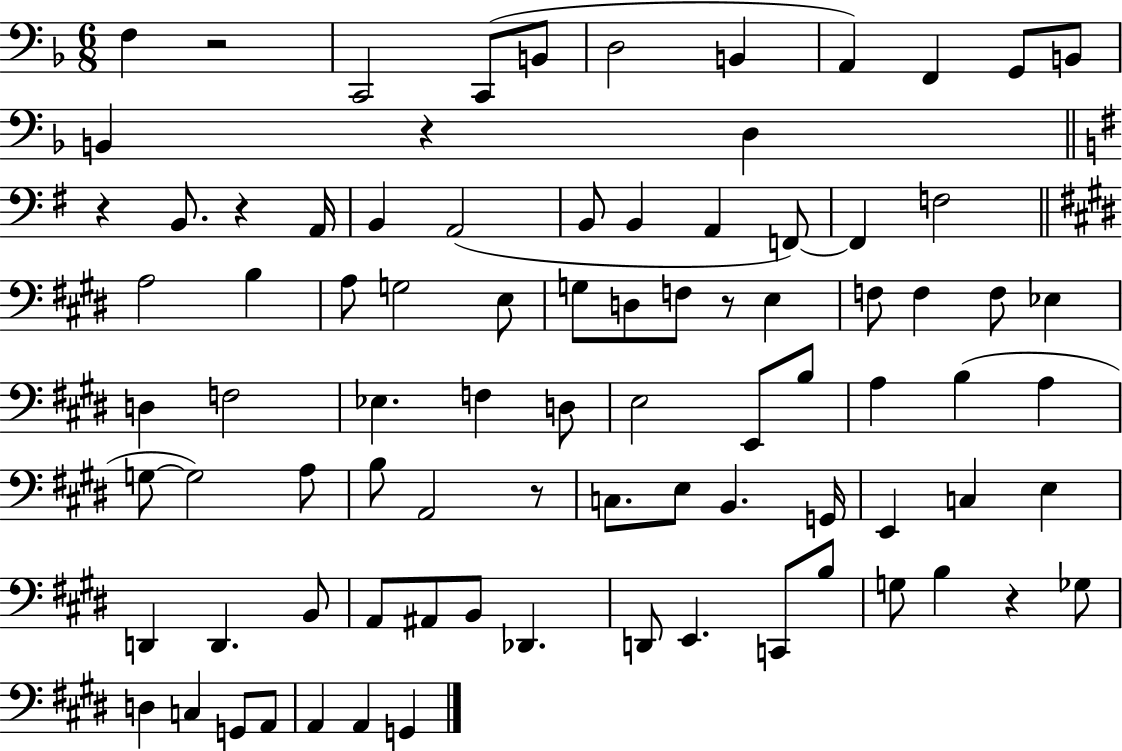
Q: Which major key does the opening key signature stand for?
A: F major